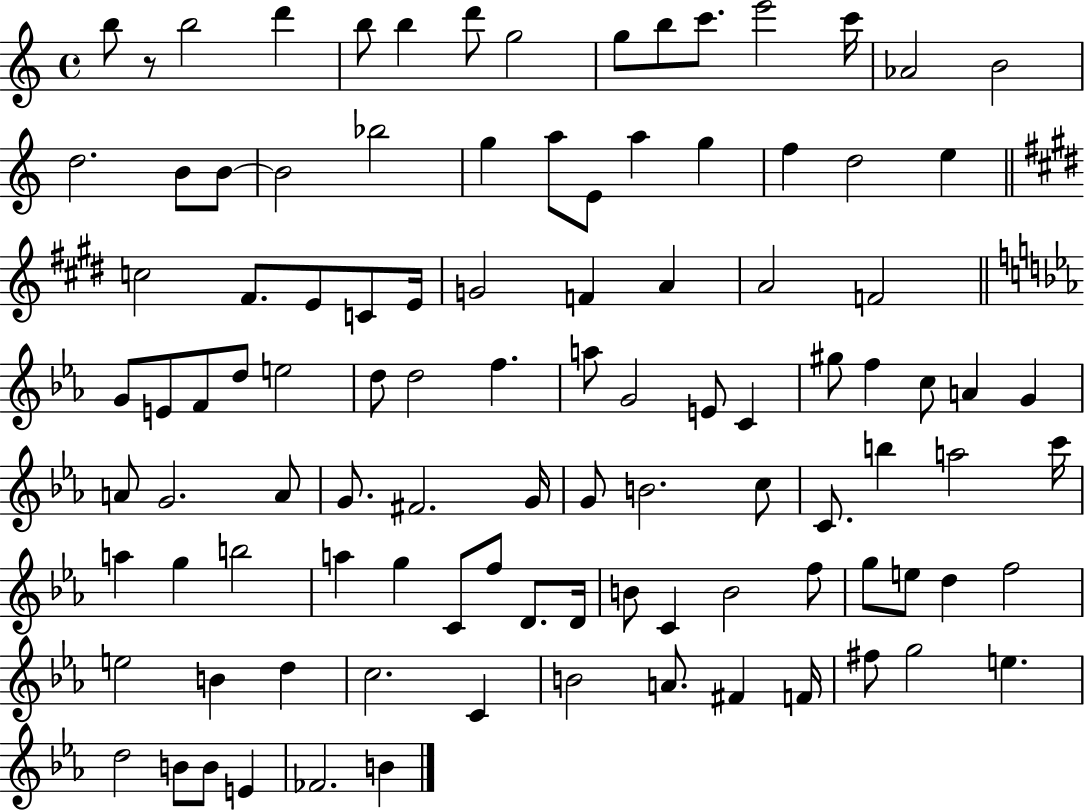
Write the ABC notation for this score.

X:1
T:
M:C
L:1/8
K:C
b z b4 d'2 | b b2 d' g4 | g b c'3/2 e'4 c'/2 | _A4 B4 |
d6 B B- | B4 _b4 | g2 a E a2 g2 | f2 d4 e2 ||
K:E
=c4 F3/2 E =C E/2 | =G4 =F2 A2 | A4 =F4 ||
K:Eb
G =E F d =e4 | d d4 f3 | =a G4 =E C2 | ^g f2 c =A2 =G2 |
=A G6 =A | G3/2 ^F6 G/2 | G =B6 c | C3/2 =b2 =a4 c'/2 |
=a2 g2 =b4 | =a2 g2 C f D3/2 D/2 | =B C2 =B4 f | g =e d2 f4 |
=e4 =B2 d2 | c6 C2 | =B4 =A3/2 ^F2 =F/2 | ^f g4 =e3 |
d4 =B =B =E2 | _F6 =B2 |]